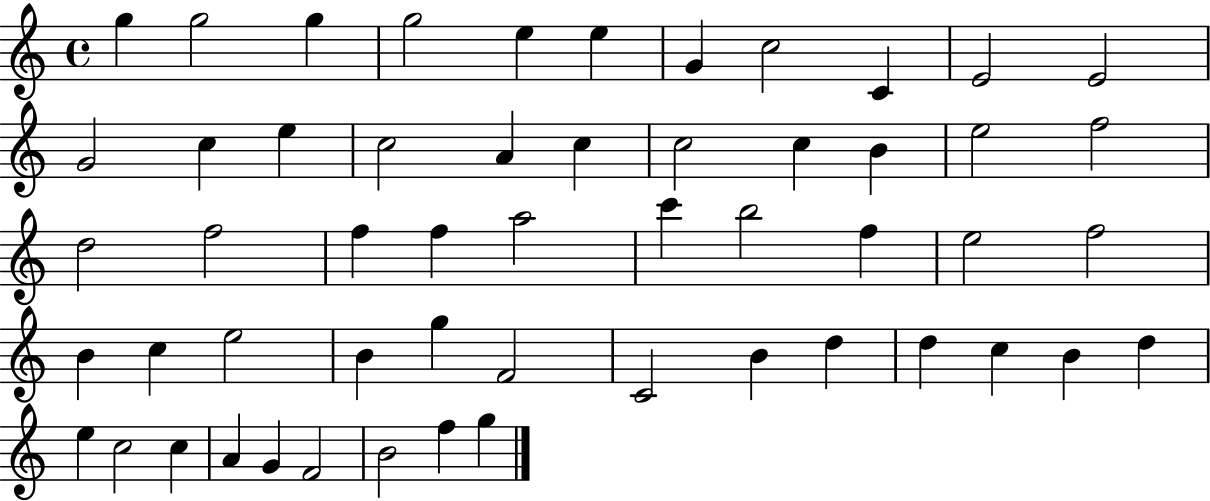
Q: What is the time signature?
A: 4/4